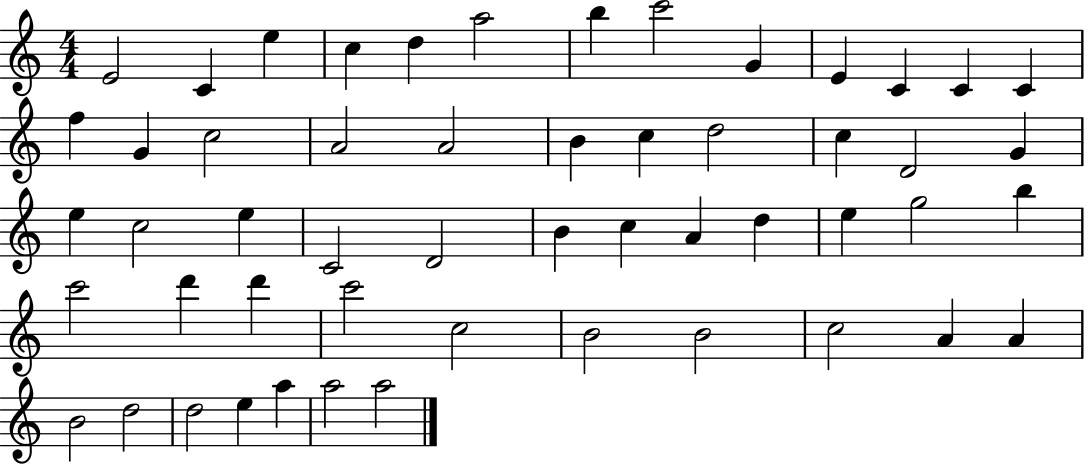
E4/h C4/q E5/q C5/q D5/q A5/h B5/q C6/h G4/q E4/q C4/q C4/q C4/q F5/q G4/q C5/h A4/h A4/h B4/q C5/q D5/h C5/q D4/h G4/q E5/q C5/h E5/q C4/h D4/h B4/q C5/q A4/q D5/q E5/q G5/h B5/q C6/h D6/q D6/q C6/h C5/h B4/h B4/h C5/h A4/q A4/q B4/h D5/h D5/h E5/q A5/q A5/h A5/h